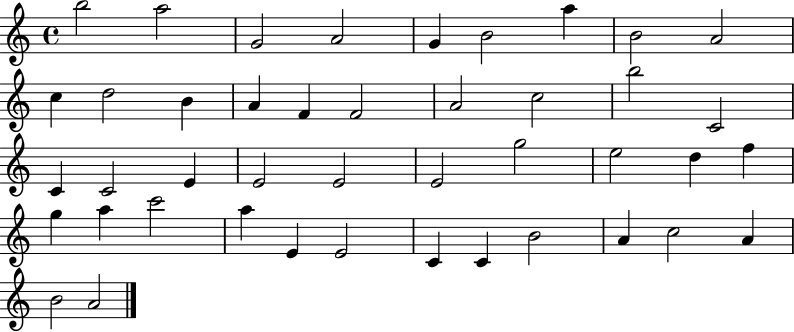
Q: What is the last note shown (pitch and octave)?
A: A4